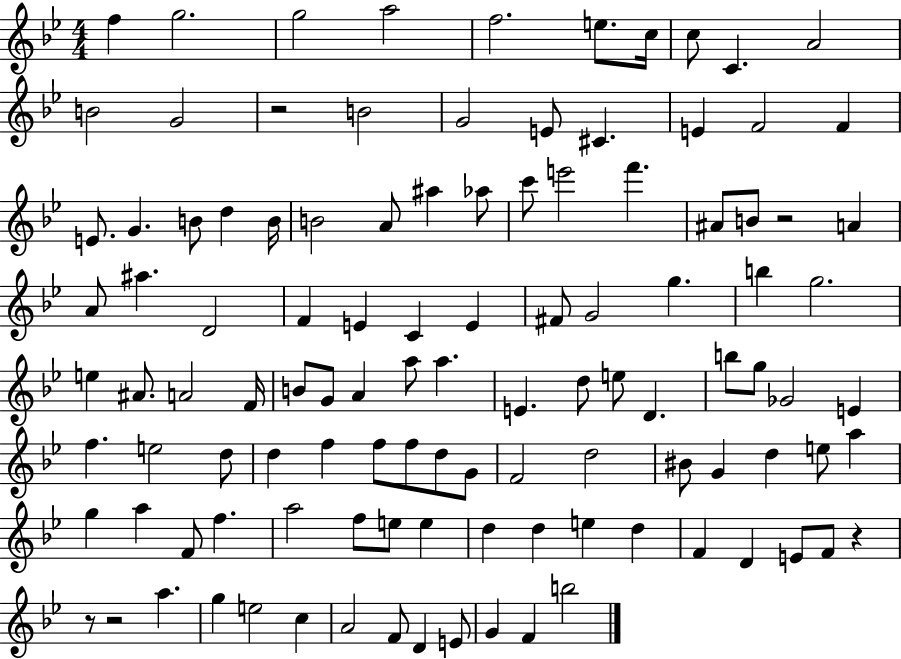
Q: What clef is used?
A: treble